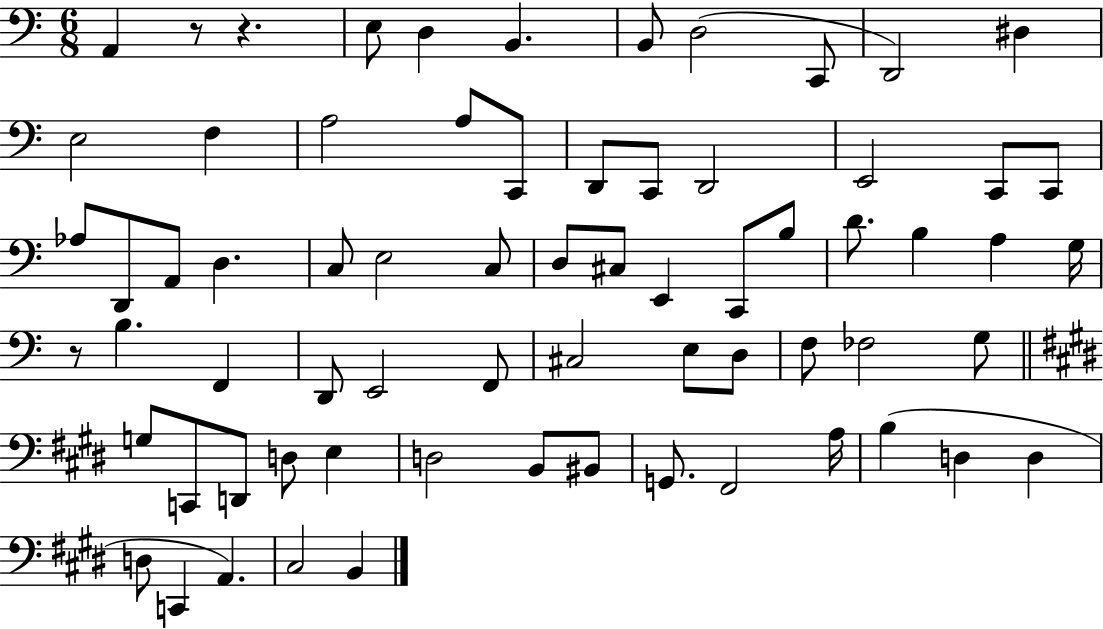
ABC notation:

X:1
T:
M:6/8
L:1/8
K:C clef=bass
A,,2 z z3 | E, D,2 B,,3 | B,, (D,4 C,, | D,,4) ^D,2 |
E,4 F,2 | A,4 A, C,, | D,, C,, D,,4 | E,,4 C,, C,, |
_A, D,, =A,, D,3 | C, E,4 C, | D, ^C, E,,2 =C,, B, | D3/2 B,2 A,2 G,/2 |
z B,3 F,,2 | D,, E,,4 F,, | ^C,4 E, D, | F, _F,4 G, ||
K:E clef=bass
=G, =C,, =D,, =D, E,2 | =D,4 B,, ^B,, | =G,,3/2 F,,4 A,/2 | (B,2 =D,2 =D,2 |
=D, =C,,2 A,,3) | C,4 B,,2 |]